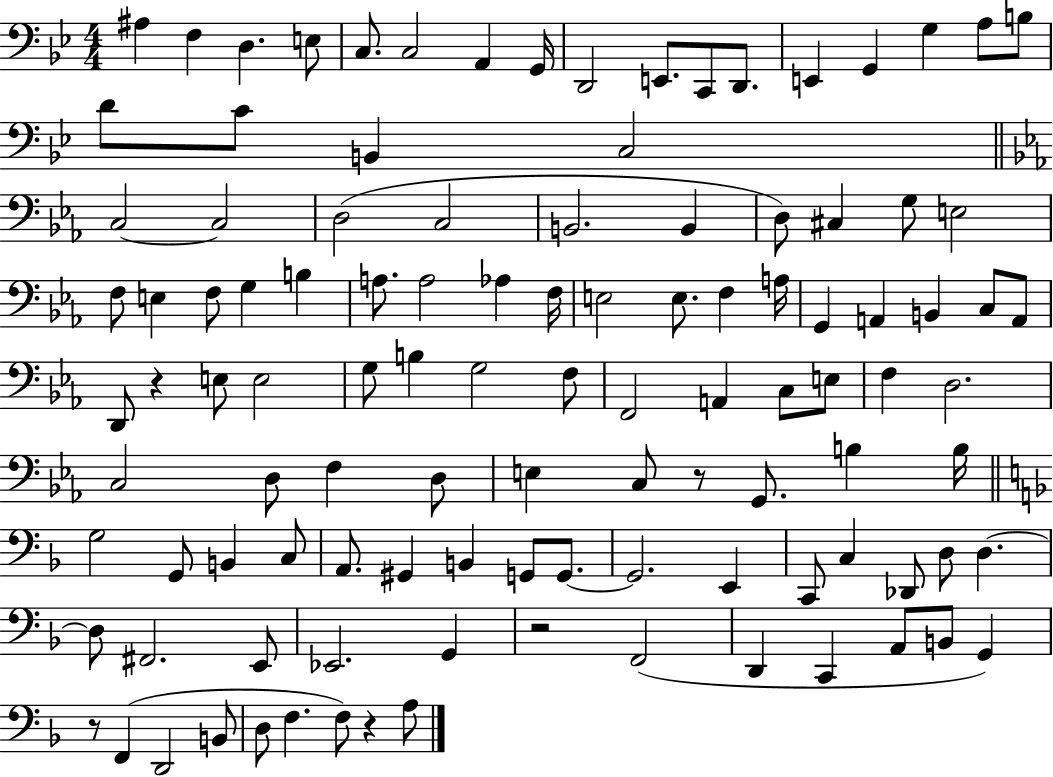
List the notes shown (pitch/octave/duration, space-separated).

A#3/q F3/q D3/q. E3/e C3/e. C3/h A2/q G2/s D2/h E2/e. C2/e D2/e. E2/q G2/q G3/q A3/e B3/e D4/e C4/e B2/q C3/h C3/h C3/h D3/h C3/h B2/h. B2/q D3/e C#3/q G3/e E3/h F3/e E3/q F3/e G3/q B3/q A3/e. A3/h Ab3/q F3/s E3/h E3/e. F3/q A3/s G2/q A2/q B2/q C3/e A2/e D2/e R/q E3/e E3/h G3/e B3/q G3/h F3/e F2/h A2/q C3/e E3/e F3/q D3/h. C3/h D3/e F3/q D3/e E3/q C3/e R/e G2/e. B3/q B3/s G3/h G2/e B2/q C3/e A2/e. G#2/q B2/q G2/e G2/e. G2/h. E2/q C2/e C3/q Db2/e D3/e D3/q. D3/e F#2/h. E2/e Eb2/h. G2/q R/h F2/h D2/q C2/q A2/e B2/e G2/q R/e F2/q D2/h B2/e D3/e F3/q. F3/e R/q A3/e